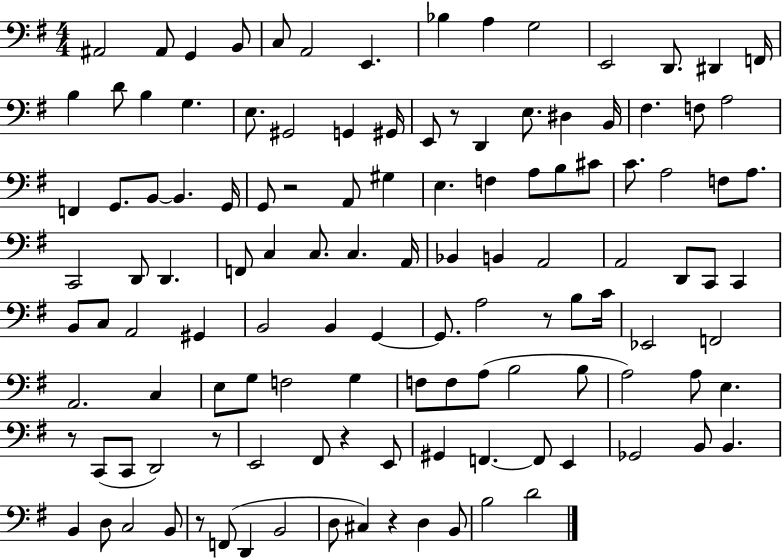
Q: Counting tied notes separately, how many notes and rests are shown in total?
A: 123